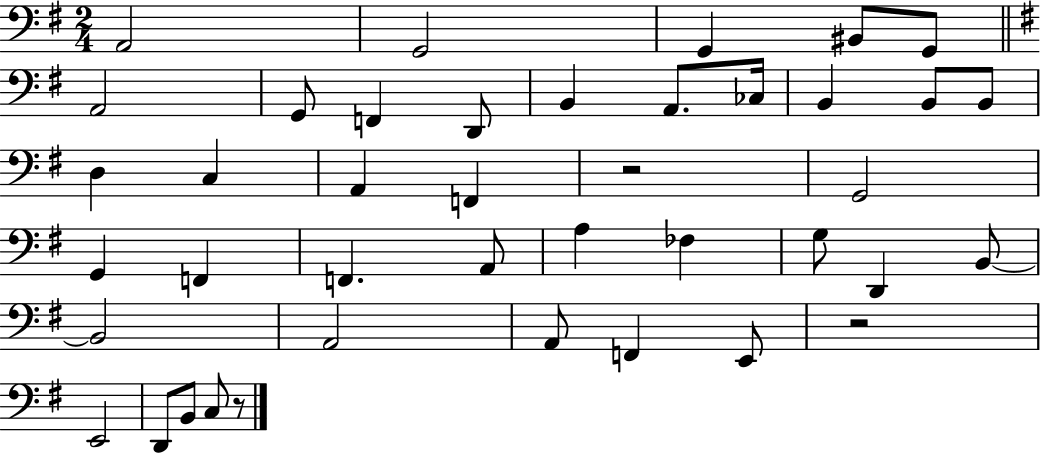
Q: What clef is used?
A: bass